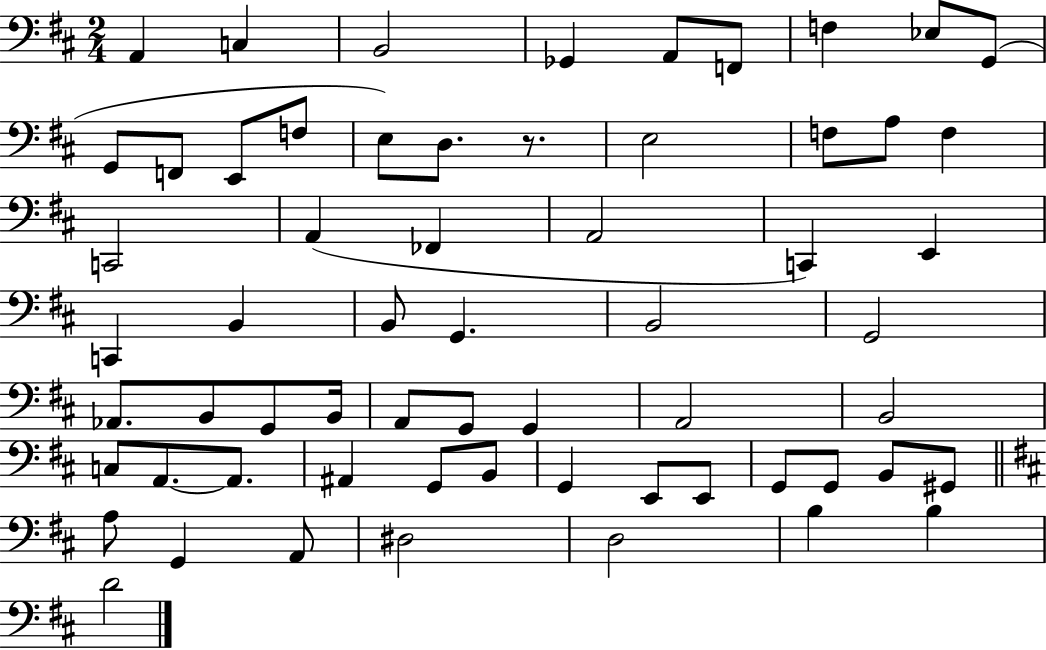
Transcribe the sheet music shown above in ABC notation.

X:1
T:
M:2/4
L:1/8
K:D clef=bass
A,,2 =C,2 | B,,4 | _G,,2 A,, =F,, | =F,2 _E, (G,, |
G,, =F,, E,, =F, | E,) D,3/2 z3/2 | E,4 | =F, A, =F,2 |
=C,,4 | (A,,2 _F,,2 | A,,4 | =C,,2) E,,2 |
=C,,2 B,,2 | B,, G,,3 | B,,4 | G,,4 |
_A,,3/2 B,, G,, B,,/2 | A,, G,, G,,2 | A,,4 | B,,4 |
=C, A,,3/2- A,,3/2 | ^A,,2 G,, B,, | G,,2 E,, E,, | G,, G,, B,, ^G,, ||
K:D clef=bass
A, G,,2 A,, | ^D,4 | D,4 | B,2 B,2 |
D4 |]